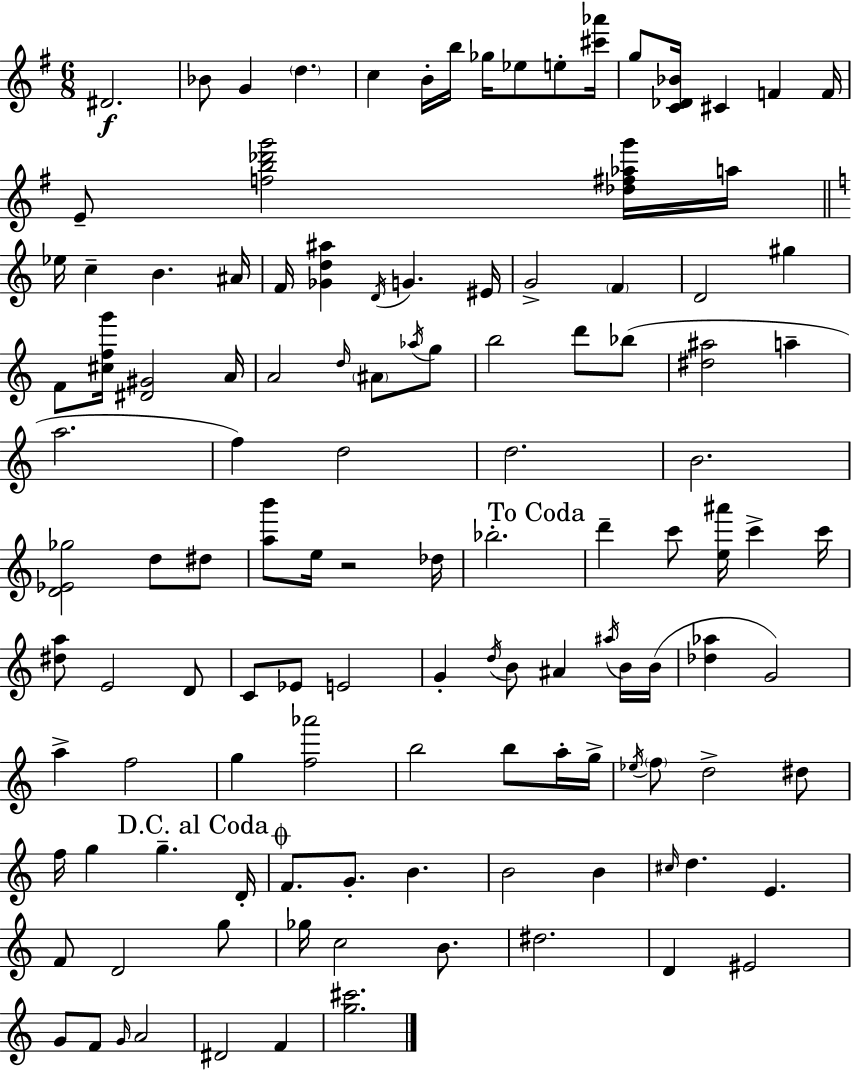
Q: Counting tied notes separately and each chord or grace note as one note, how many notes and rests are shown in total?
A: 120